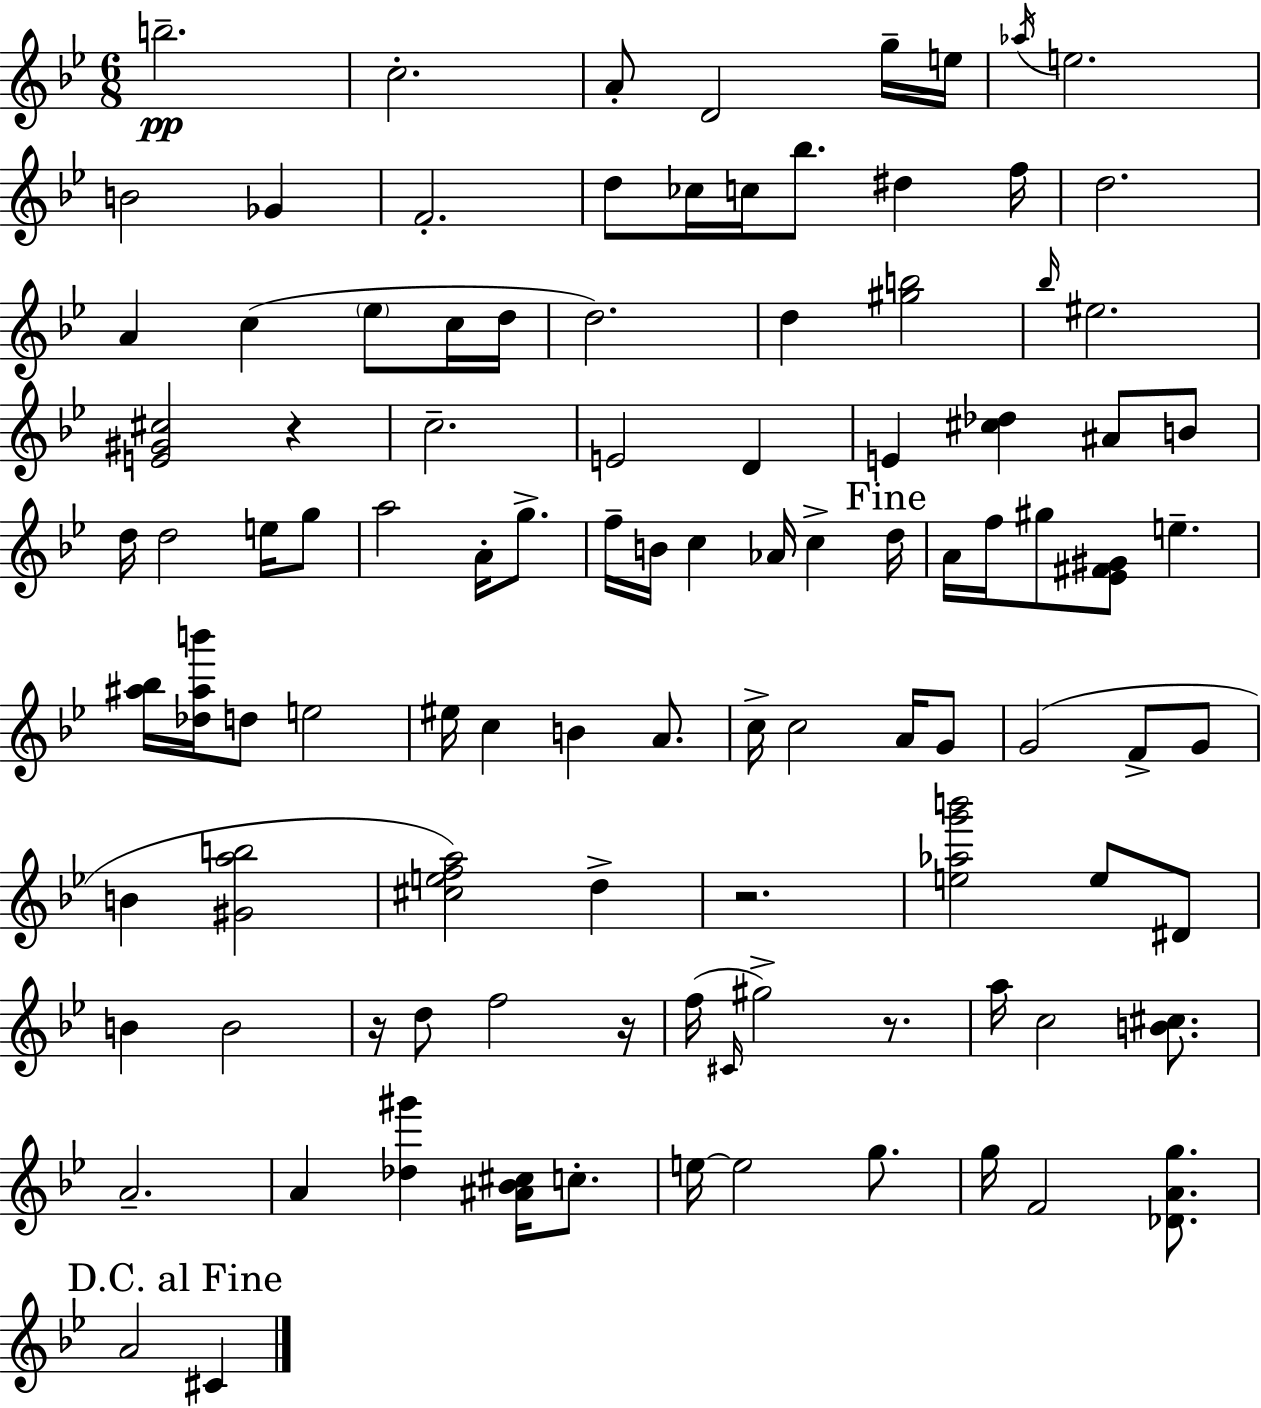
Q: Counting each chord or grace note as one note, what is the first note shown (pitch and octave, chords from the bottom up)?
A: B5